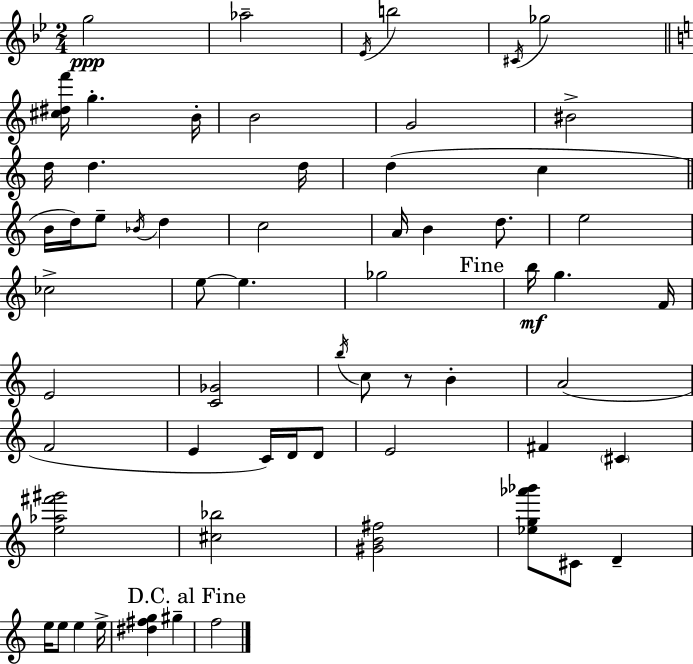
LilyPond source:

{
  \clef treble
  \numericTimeSignature
  \time 2/4
  \key bes \major
  g''2\ppp | aes''2-- | \acciaccatura { ees'16 } b''2 | \acciaccatura { cis'16 } ges''2 | \break \bar "||" \break \key c \major <cis'' dis'' f'''>16 g''4.-. b'16-. | b'2 | g'2 | bis'2-> | \break d''16 d''4. d''16 | d''4( c''4 | \bar "||" \break \key c \major b'16 d''16) e''8-- \acciaccatura { bes'16 } d''4 | c''2 | a'16 b'4 d''8. | e''2 | \break ces''2-> | e''8~ e''4. | ges''2 | \once \override Score.RehearsalMark.break-visibility = #begin-of-line-invisible \once \override Score.RehearsalMark.self-alignment-X = #RIGHT \mark "Fine" b''16\mf g''4. f'16 | \break e'2 | <c' ges'>2 | \acciaccatura { b''16 } c''8 r8 b'4-. | a'2( | \break f'2 | e'4 c'16) d'16 d'8 | e'2 | fis'4 \parenthesize cis'4 | \break <e'' aes'' fis''' gis'''>2 | <cis'' bes''>2 | <gis' b' fis''>2 | <ees'' g'' aes''' bes'''>8 cis'8 d'4-- | \break e''16 e''8 e''4 e''16-> | <dis'' fis'' g''>4 gis''4-- | f''2 | \once \override Score.RehearsalMark.break-visibility = #begin-of-line-invisible \once \override Score.RehearsalMark.self-alignment-X = #RIGHT \mark "D.C. al Fine" \bar "|."
}